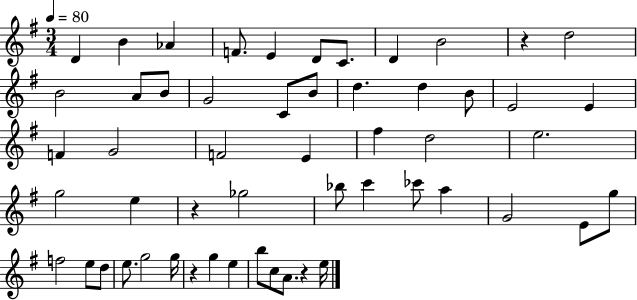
{
  \clef treble
  \numericTimeSignature
  \time 3/4
  \key g \major
  \tempo 4 = 80
  d'4 b'4 aes'4 | f'8. e'4 d'8 c'8. | d'4 b'2 | r4 d''2 | \break b'2 a'8 b'8 | g'2 c'8 b'8 | d''4. d''4 b'8 | e'2 e'4 | \break f'4 g'2 | f'2 e'4 | fis''4 d''2 | e''2. | \break g''2 e''4 | r4 ges''2 | bes''8 c'''4 ces'''8 a''4 | g'2 e'8 g''8 | \break f''2 e''8 d''8 | e''8. g''2 g''16 | r4 g''4 e''4 | b''8 c''8 a'8. r4 e''16 | \break \bar "|."
}